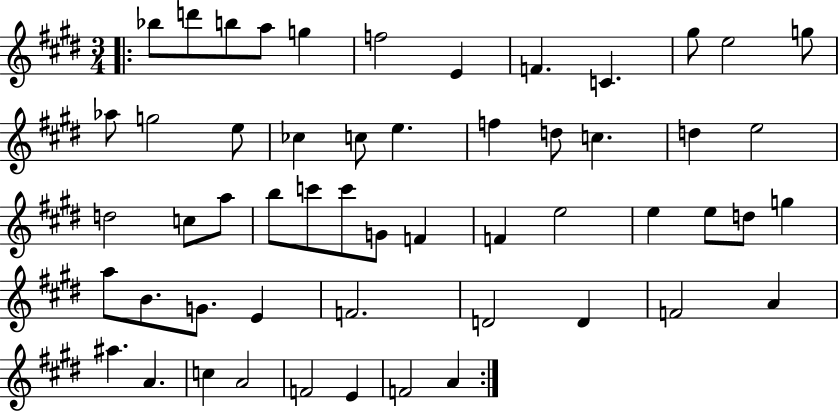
X:1
T:
M:3/4
L:1/8
K:E
|: _b =d' =b a =g2 | =f4 E2 | =F3 =C3 | g e4 =g |
_a =g4 e | _c2 =c e3 | =f2 =d =c3 | =d2 e4 |
=d4 =c a | b =c' =c' =G =F2 | =F2 e4 | e2 e =d =g2 |
a B3/2 =G3/2 E2 | =F6 | =D4 =D2 | =F4 A2 |
^a3 =A3 | =c2 A4 | =F4 E2 | =F4 A2 :|